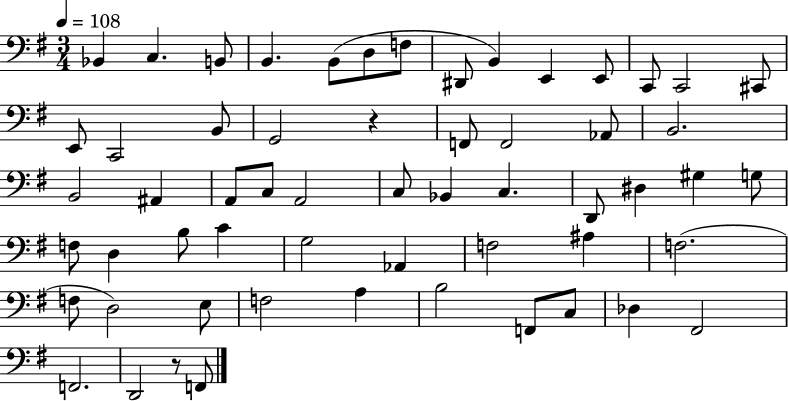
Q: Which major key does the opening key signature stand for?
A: G major